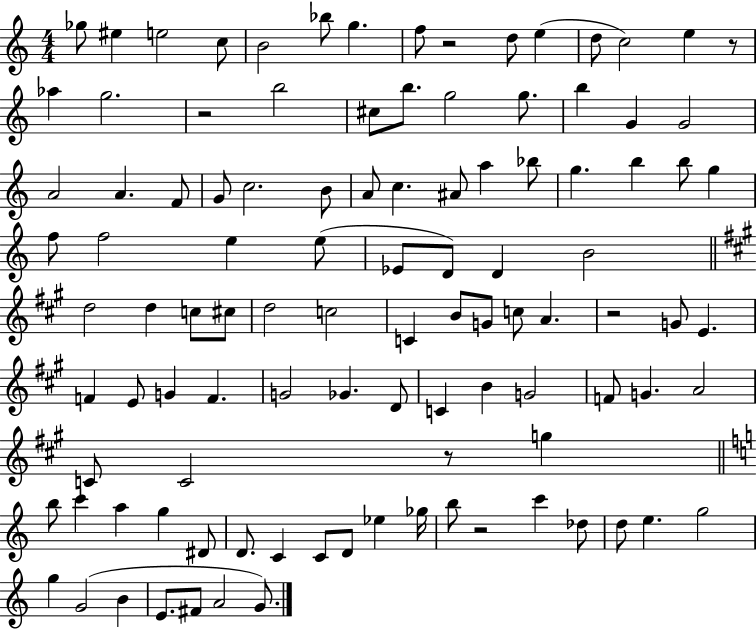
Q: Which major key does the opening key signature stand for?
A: C major